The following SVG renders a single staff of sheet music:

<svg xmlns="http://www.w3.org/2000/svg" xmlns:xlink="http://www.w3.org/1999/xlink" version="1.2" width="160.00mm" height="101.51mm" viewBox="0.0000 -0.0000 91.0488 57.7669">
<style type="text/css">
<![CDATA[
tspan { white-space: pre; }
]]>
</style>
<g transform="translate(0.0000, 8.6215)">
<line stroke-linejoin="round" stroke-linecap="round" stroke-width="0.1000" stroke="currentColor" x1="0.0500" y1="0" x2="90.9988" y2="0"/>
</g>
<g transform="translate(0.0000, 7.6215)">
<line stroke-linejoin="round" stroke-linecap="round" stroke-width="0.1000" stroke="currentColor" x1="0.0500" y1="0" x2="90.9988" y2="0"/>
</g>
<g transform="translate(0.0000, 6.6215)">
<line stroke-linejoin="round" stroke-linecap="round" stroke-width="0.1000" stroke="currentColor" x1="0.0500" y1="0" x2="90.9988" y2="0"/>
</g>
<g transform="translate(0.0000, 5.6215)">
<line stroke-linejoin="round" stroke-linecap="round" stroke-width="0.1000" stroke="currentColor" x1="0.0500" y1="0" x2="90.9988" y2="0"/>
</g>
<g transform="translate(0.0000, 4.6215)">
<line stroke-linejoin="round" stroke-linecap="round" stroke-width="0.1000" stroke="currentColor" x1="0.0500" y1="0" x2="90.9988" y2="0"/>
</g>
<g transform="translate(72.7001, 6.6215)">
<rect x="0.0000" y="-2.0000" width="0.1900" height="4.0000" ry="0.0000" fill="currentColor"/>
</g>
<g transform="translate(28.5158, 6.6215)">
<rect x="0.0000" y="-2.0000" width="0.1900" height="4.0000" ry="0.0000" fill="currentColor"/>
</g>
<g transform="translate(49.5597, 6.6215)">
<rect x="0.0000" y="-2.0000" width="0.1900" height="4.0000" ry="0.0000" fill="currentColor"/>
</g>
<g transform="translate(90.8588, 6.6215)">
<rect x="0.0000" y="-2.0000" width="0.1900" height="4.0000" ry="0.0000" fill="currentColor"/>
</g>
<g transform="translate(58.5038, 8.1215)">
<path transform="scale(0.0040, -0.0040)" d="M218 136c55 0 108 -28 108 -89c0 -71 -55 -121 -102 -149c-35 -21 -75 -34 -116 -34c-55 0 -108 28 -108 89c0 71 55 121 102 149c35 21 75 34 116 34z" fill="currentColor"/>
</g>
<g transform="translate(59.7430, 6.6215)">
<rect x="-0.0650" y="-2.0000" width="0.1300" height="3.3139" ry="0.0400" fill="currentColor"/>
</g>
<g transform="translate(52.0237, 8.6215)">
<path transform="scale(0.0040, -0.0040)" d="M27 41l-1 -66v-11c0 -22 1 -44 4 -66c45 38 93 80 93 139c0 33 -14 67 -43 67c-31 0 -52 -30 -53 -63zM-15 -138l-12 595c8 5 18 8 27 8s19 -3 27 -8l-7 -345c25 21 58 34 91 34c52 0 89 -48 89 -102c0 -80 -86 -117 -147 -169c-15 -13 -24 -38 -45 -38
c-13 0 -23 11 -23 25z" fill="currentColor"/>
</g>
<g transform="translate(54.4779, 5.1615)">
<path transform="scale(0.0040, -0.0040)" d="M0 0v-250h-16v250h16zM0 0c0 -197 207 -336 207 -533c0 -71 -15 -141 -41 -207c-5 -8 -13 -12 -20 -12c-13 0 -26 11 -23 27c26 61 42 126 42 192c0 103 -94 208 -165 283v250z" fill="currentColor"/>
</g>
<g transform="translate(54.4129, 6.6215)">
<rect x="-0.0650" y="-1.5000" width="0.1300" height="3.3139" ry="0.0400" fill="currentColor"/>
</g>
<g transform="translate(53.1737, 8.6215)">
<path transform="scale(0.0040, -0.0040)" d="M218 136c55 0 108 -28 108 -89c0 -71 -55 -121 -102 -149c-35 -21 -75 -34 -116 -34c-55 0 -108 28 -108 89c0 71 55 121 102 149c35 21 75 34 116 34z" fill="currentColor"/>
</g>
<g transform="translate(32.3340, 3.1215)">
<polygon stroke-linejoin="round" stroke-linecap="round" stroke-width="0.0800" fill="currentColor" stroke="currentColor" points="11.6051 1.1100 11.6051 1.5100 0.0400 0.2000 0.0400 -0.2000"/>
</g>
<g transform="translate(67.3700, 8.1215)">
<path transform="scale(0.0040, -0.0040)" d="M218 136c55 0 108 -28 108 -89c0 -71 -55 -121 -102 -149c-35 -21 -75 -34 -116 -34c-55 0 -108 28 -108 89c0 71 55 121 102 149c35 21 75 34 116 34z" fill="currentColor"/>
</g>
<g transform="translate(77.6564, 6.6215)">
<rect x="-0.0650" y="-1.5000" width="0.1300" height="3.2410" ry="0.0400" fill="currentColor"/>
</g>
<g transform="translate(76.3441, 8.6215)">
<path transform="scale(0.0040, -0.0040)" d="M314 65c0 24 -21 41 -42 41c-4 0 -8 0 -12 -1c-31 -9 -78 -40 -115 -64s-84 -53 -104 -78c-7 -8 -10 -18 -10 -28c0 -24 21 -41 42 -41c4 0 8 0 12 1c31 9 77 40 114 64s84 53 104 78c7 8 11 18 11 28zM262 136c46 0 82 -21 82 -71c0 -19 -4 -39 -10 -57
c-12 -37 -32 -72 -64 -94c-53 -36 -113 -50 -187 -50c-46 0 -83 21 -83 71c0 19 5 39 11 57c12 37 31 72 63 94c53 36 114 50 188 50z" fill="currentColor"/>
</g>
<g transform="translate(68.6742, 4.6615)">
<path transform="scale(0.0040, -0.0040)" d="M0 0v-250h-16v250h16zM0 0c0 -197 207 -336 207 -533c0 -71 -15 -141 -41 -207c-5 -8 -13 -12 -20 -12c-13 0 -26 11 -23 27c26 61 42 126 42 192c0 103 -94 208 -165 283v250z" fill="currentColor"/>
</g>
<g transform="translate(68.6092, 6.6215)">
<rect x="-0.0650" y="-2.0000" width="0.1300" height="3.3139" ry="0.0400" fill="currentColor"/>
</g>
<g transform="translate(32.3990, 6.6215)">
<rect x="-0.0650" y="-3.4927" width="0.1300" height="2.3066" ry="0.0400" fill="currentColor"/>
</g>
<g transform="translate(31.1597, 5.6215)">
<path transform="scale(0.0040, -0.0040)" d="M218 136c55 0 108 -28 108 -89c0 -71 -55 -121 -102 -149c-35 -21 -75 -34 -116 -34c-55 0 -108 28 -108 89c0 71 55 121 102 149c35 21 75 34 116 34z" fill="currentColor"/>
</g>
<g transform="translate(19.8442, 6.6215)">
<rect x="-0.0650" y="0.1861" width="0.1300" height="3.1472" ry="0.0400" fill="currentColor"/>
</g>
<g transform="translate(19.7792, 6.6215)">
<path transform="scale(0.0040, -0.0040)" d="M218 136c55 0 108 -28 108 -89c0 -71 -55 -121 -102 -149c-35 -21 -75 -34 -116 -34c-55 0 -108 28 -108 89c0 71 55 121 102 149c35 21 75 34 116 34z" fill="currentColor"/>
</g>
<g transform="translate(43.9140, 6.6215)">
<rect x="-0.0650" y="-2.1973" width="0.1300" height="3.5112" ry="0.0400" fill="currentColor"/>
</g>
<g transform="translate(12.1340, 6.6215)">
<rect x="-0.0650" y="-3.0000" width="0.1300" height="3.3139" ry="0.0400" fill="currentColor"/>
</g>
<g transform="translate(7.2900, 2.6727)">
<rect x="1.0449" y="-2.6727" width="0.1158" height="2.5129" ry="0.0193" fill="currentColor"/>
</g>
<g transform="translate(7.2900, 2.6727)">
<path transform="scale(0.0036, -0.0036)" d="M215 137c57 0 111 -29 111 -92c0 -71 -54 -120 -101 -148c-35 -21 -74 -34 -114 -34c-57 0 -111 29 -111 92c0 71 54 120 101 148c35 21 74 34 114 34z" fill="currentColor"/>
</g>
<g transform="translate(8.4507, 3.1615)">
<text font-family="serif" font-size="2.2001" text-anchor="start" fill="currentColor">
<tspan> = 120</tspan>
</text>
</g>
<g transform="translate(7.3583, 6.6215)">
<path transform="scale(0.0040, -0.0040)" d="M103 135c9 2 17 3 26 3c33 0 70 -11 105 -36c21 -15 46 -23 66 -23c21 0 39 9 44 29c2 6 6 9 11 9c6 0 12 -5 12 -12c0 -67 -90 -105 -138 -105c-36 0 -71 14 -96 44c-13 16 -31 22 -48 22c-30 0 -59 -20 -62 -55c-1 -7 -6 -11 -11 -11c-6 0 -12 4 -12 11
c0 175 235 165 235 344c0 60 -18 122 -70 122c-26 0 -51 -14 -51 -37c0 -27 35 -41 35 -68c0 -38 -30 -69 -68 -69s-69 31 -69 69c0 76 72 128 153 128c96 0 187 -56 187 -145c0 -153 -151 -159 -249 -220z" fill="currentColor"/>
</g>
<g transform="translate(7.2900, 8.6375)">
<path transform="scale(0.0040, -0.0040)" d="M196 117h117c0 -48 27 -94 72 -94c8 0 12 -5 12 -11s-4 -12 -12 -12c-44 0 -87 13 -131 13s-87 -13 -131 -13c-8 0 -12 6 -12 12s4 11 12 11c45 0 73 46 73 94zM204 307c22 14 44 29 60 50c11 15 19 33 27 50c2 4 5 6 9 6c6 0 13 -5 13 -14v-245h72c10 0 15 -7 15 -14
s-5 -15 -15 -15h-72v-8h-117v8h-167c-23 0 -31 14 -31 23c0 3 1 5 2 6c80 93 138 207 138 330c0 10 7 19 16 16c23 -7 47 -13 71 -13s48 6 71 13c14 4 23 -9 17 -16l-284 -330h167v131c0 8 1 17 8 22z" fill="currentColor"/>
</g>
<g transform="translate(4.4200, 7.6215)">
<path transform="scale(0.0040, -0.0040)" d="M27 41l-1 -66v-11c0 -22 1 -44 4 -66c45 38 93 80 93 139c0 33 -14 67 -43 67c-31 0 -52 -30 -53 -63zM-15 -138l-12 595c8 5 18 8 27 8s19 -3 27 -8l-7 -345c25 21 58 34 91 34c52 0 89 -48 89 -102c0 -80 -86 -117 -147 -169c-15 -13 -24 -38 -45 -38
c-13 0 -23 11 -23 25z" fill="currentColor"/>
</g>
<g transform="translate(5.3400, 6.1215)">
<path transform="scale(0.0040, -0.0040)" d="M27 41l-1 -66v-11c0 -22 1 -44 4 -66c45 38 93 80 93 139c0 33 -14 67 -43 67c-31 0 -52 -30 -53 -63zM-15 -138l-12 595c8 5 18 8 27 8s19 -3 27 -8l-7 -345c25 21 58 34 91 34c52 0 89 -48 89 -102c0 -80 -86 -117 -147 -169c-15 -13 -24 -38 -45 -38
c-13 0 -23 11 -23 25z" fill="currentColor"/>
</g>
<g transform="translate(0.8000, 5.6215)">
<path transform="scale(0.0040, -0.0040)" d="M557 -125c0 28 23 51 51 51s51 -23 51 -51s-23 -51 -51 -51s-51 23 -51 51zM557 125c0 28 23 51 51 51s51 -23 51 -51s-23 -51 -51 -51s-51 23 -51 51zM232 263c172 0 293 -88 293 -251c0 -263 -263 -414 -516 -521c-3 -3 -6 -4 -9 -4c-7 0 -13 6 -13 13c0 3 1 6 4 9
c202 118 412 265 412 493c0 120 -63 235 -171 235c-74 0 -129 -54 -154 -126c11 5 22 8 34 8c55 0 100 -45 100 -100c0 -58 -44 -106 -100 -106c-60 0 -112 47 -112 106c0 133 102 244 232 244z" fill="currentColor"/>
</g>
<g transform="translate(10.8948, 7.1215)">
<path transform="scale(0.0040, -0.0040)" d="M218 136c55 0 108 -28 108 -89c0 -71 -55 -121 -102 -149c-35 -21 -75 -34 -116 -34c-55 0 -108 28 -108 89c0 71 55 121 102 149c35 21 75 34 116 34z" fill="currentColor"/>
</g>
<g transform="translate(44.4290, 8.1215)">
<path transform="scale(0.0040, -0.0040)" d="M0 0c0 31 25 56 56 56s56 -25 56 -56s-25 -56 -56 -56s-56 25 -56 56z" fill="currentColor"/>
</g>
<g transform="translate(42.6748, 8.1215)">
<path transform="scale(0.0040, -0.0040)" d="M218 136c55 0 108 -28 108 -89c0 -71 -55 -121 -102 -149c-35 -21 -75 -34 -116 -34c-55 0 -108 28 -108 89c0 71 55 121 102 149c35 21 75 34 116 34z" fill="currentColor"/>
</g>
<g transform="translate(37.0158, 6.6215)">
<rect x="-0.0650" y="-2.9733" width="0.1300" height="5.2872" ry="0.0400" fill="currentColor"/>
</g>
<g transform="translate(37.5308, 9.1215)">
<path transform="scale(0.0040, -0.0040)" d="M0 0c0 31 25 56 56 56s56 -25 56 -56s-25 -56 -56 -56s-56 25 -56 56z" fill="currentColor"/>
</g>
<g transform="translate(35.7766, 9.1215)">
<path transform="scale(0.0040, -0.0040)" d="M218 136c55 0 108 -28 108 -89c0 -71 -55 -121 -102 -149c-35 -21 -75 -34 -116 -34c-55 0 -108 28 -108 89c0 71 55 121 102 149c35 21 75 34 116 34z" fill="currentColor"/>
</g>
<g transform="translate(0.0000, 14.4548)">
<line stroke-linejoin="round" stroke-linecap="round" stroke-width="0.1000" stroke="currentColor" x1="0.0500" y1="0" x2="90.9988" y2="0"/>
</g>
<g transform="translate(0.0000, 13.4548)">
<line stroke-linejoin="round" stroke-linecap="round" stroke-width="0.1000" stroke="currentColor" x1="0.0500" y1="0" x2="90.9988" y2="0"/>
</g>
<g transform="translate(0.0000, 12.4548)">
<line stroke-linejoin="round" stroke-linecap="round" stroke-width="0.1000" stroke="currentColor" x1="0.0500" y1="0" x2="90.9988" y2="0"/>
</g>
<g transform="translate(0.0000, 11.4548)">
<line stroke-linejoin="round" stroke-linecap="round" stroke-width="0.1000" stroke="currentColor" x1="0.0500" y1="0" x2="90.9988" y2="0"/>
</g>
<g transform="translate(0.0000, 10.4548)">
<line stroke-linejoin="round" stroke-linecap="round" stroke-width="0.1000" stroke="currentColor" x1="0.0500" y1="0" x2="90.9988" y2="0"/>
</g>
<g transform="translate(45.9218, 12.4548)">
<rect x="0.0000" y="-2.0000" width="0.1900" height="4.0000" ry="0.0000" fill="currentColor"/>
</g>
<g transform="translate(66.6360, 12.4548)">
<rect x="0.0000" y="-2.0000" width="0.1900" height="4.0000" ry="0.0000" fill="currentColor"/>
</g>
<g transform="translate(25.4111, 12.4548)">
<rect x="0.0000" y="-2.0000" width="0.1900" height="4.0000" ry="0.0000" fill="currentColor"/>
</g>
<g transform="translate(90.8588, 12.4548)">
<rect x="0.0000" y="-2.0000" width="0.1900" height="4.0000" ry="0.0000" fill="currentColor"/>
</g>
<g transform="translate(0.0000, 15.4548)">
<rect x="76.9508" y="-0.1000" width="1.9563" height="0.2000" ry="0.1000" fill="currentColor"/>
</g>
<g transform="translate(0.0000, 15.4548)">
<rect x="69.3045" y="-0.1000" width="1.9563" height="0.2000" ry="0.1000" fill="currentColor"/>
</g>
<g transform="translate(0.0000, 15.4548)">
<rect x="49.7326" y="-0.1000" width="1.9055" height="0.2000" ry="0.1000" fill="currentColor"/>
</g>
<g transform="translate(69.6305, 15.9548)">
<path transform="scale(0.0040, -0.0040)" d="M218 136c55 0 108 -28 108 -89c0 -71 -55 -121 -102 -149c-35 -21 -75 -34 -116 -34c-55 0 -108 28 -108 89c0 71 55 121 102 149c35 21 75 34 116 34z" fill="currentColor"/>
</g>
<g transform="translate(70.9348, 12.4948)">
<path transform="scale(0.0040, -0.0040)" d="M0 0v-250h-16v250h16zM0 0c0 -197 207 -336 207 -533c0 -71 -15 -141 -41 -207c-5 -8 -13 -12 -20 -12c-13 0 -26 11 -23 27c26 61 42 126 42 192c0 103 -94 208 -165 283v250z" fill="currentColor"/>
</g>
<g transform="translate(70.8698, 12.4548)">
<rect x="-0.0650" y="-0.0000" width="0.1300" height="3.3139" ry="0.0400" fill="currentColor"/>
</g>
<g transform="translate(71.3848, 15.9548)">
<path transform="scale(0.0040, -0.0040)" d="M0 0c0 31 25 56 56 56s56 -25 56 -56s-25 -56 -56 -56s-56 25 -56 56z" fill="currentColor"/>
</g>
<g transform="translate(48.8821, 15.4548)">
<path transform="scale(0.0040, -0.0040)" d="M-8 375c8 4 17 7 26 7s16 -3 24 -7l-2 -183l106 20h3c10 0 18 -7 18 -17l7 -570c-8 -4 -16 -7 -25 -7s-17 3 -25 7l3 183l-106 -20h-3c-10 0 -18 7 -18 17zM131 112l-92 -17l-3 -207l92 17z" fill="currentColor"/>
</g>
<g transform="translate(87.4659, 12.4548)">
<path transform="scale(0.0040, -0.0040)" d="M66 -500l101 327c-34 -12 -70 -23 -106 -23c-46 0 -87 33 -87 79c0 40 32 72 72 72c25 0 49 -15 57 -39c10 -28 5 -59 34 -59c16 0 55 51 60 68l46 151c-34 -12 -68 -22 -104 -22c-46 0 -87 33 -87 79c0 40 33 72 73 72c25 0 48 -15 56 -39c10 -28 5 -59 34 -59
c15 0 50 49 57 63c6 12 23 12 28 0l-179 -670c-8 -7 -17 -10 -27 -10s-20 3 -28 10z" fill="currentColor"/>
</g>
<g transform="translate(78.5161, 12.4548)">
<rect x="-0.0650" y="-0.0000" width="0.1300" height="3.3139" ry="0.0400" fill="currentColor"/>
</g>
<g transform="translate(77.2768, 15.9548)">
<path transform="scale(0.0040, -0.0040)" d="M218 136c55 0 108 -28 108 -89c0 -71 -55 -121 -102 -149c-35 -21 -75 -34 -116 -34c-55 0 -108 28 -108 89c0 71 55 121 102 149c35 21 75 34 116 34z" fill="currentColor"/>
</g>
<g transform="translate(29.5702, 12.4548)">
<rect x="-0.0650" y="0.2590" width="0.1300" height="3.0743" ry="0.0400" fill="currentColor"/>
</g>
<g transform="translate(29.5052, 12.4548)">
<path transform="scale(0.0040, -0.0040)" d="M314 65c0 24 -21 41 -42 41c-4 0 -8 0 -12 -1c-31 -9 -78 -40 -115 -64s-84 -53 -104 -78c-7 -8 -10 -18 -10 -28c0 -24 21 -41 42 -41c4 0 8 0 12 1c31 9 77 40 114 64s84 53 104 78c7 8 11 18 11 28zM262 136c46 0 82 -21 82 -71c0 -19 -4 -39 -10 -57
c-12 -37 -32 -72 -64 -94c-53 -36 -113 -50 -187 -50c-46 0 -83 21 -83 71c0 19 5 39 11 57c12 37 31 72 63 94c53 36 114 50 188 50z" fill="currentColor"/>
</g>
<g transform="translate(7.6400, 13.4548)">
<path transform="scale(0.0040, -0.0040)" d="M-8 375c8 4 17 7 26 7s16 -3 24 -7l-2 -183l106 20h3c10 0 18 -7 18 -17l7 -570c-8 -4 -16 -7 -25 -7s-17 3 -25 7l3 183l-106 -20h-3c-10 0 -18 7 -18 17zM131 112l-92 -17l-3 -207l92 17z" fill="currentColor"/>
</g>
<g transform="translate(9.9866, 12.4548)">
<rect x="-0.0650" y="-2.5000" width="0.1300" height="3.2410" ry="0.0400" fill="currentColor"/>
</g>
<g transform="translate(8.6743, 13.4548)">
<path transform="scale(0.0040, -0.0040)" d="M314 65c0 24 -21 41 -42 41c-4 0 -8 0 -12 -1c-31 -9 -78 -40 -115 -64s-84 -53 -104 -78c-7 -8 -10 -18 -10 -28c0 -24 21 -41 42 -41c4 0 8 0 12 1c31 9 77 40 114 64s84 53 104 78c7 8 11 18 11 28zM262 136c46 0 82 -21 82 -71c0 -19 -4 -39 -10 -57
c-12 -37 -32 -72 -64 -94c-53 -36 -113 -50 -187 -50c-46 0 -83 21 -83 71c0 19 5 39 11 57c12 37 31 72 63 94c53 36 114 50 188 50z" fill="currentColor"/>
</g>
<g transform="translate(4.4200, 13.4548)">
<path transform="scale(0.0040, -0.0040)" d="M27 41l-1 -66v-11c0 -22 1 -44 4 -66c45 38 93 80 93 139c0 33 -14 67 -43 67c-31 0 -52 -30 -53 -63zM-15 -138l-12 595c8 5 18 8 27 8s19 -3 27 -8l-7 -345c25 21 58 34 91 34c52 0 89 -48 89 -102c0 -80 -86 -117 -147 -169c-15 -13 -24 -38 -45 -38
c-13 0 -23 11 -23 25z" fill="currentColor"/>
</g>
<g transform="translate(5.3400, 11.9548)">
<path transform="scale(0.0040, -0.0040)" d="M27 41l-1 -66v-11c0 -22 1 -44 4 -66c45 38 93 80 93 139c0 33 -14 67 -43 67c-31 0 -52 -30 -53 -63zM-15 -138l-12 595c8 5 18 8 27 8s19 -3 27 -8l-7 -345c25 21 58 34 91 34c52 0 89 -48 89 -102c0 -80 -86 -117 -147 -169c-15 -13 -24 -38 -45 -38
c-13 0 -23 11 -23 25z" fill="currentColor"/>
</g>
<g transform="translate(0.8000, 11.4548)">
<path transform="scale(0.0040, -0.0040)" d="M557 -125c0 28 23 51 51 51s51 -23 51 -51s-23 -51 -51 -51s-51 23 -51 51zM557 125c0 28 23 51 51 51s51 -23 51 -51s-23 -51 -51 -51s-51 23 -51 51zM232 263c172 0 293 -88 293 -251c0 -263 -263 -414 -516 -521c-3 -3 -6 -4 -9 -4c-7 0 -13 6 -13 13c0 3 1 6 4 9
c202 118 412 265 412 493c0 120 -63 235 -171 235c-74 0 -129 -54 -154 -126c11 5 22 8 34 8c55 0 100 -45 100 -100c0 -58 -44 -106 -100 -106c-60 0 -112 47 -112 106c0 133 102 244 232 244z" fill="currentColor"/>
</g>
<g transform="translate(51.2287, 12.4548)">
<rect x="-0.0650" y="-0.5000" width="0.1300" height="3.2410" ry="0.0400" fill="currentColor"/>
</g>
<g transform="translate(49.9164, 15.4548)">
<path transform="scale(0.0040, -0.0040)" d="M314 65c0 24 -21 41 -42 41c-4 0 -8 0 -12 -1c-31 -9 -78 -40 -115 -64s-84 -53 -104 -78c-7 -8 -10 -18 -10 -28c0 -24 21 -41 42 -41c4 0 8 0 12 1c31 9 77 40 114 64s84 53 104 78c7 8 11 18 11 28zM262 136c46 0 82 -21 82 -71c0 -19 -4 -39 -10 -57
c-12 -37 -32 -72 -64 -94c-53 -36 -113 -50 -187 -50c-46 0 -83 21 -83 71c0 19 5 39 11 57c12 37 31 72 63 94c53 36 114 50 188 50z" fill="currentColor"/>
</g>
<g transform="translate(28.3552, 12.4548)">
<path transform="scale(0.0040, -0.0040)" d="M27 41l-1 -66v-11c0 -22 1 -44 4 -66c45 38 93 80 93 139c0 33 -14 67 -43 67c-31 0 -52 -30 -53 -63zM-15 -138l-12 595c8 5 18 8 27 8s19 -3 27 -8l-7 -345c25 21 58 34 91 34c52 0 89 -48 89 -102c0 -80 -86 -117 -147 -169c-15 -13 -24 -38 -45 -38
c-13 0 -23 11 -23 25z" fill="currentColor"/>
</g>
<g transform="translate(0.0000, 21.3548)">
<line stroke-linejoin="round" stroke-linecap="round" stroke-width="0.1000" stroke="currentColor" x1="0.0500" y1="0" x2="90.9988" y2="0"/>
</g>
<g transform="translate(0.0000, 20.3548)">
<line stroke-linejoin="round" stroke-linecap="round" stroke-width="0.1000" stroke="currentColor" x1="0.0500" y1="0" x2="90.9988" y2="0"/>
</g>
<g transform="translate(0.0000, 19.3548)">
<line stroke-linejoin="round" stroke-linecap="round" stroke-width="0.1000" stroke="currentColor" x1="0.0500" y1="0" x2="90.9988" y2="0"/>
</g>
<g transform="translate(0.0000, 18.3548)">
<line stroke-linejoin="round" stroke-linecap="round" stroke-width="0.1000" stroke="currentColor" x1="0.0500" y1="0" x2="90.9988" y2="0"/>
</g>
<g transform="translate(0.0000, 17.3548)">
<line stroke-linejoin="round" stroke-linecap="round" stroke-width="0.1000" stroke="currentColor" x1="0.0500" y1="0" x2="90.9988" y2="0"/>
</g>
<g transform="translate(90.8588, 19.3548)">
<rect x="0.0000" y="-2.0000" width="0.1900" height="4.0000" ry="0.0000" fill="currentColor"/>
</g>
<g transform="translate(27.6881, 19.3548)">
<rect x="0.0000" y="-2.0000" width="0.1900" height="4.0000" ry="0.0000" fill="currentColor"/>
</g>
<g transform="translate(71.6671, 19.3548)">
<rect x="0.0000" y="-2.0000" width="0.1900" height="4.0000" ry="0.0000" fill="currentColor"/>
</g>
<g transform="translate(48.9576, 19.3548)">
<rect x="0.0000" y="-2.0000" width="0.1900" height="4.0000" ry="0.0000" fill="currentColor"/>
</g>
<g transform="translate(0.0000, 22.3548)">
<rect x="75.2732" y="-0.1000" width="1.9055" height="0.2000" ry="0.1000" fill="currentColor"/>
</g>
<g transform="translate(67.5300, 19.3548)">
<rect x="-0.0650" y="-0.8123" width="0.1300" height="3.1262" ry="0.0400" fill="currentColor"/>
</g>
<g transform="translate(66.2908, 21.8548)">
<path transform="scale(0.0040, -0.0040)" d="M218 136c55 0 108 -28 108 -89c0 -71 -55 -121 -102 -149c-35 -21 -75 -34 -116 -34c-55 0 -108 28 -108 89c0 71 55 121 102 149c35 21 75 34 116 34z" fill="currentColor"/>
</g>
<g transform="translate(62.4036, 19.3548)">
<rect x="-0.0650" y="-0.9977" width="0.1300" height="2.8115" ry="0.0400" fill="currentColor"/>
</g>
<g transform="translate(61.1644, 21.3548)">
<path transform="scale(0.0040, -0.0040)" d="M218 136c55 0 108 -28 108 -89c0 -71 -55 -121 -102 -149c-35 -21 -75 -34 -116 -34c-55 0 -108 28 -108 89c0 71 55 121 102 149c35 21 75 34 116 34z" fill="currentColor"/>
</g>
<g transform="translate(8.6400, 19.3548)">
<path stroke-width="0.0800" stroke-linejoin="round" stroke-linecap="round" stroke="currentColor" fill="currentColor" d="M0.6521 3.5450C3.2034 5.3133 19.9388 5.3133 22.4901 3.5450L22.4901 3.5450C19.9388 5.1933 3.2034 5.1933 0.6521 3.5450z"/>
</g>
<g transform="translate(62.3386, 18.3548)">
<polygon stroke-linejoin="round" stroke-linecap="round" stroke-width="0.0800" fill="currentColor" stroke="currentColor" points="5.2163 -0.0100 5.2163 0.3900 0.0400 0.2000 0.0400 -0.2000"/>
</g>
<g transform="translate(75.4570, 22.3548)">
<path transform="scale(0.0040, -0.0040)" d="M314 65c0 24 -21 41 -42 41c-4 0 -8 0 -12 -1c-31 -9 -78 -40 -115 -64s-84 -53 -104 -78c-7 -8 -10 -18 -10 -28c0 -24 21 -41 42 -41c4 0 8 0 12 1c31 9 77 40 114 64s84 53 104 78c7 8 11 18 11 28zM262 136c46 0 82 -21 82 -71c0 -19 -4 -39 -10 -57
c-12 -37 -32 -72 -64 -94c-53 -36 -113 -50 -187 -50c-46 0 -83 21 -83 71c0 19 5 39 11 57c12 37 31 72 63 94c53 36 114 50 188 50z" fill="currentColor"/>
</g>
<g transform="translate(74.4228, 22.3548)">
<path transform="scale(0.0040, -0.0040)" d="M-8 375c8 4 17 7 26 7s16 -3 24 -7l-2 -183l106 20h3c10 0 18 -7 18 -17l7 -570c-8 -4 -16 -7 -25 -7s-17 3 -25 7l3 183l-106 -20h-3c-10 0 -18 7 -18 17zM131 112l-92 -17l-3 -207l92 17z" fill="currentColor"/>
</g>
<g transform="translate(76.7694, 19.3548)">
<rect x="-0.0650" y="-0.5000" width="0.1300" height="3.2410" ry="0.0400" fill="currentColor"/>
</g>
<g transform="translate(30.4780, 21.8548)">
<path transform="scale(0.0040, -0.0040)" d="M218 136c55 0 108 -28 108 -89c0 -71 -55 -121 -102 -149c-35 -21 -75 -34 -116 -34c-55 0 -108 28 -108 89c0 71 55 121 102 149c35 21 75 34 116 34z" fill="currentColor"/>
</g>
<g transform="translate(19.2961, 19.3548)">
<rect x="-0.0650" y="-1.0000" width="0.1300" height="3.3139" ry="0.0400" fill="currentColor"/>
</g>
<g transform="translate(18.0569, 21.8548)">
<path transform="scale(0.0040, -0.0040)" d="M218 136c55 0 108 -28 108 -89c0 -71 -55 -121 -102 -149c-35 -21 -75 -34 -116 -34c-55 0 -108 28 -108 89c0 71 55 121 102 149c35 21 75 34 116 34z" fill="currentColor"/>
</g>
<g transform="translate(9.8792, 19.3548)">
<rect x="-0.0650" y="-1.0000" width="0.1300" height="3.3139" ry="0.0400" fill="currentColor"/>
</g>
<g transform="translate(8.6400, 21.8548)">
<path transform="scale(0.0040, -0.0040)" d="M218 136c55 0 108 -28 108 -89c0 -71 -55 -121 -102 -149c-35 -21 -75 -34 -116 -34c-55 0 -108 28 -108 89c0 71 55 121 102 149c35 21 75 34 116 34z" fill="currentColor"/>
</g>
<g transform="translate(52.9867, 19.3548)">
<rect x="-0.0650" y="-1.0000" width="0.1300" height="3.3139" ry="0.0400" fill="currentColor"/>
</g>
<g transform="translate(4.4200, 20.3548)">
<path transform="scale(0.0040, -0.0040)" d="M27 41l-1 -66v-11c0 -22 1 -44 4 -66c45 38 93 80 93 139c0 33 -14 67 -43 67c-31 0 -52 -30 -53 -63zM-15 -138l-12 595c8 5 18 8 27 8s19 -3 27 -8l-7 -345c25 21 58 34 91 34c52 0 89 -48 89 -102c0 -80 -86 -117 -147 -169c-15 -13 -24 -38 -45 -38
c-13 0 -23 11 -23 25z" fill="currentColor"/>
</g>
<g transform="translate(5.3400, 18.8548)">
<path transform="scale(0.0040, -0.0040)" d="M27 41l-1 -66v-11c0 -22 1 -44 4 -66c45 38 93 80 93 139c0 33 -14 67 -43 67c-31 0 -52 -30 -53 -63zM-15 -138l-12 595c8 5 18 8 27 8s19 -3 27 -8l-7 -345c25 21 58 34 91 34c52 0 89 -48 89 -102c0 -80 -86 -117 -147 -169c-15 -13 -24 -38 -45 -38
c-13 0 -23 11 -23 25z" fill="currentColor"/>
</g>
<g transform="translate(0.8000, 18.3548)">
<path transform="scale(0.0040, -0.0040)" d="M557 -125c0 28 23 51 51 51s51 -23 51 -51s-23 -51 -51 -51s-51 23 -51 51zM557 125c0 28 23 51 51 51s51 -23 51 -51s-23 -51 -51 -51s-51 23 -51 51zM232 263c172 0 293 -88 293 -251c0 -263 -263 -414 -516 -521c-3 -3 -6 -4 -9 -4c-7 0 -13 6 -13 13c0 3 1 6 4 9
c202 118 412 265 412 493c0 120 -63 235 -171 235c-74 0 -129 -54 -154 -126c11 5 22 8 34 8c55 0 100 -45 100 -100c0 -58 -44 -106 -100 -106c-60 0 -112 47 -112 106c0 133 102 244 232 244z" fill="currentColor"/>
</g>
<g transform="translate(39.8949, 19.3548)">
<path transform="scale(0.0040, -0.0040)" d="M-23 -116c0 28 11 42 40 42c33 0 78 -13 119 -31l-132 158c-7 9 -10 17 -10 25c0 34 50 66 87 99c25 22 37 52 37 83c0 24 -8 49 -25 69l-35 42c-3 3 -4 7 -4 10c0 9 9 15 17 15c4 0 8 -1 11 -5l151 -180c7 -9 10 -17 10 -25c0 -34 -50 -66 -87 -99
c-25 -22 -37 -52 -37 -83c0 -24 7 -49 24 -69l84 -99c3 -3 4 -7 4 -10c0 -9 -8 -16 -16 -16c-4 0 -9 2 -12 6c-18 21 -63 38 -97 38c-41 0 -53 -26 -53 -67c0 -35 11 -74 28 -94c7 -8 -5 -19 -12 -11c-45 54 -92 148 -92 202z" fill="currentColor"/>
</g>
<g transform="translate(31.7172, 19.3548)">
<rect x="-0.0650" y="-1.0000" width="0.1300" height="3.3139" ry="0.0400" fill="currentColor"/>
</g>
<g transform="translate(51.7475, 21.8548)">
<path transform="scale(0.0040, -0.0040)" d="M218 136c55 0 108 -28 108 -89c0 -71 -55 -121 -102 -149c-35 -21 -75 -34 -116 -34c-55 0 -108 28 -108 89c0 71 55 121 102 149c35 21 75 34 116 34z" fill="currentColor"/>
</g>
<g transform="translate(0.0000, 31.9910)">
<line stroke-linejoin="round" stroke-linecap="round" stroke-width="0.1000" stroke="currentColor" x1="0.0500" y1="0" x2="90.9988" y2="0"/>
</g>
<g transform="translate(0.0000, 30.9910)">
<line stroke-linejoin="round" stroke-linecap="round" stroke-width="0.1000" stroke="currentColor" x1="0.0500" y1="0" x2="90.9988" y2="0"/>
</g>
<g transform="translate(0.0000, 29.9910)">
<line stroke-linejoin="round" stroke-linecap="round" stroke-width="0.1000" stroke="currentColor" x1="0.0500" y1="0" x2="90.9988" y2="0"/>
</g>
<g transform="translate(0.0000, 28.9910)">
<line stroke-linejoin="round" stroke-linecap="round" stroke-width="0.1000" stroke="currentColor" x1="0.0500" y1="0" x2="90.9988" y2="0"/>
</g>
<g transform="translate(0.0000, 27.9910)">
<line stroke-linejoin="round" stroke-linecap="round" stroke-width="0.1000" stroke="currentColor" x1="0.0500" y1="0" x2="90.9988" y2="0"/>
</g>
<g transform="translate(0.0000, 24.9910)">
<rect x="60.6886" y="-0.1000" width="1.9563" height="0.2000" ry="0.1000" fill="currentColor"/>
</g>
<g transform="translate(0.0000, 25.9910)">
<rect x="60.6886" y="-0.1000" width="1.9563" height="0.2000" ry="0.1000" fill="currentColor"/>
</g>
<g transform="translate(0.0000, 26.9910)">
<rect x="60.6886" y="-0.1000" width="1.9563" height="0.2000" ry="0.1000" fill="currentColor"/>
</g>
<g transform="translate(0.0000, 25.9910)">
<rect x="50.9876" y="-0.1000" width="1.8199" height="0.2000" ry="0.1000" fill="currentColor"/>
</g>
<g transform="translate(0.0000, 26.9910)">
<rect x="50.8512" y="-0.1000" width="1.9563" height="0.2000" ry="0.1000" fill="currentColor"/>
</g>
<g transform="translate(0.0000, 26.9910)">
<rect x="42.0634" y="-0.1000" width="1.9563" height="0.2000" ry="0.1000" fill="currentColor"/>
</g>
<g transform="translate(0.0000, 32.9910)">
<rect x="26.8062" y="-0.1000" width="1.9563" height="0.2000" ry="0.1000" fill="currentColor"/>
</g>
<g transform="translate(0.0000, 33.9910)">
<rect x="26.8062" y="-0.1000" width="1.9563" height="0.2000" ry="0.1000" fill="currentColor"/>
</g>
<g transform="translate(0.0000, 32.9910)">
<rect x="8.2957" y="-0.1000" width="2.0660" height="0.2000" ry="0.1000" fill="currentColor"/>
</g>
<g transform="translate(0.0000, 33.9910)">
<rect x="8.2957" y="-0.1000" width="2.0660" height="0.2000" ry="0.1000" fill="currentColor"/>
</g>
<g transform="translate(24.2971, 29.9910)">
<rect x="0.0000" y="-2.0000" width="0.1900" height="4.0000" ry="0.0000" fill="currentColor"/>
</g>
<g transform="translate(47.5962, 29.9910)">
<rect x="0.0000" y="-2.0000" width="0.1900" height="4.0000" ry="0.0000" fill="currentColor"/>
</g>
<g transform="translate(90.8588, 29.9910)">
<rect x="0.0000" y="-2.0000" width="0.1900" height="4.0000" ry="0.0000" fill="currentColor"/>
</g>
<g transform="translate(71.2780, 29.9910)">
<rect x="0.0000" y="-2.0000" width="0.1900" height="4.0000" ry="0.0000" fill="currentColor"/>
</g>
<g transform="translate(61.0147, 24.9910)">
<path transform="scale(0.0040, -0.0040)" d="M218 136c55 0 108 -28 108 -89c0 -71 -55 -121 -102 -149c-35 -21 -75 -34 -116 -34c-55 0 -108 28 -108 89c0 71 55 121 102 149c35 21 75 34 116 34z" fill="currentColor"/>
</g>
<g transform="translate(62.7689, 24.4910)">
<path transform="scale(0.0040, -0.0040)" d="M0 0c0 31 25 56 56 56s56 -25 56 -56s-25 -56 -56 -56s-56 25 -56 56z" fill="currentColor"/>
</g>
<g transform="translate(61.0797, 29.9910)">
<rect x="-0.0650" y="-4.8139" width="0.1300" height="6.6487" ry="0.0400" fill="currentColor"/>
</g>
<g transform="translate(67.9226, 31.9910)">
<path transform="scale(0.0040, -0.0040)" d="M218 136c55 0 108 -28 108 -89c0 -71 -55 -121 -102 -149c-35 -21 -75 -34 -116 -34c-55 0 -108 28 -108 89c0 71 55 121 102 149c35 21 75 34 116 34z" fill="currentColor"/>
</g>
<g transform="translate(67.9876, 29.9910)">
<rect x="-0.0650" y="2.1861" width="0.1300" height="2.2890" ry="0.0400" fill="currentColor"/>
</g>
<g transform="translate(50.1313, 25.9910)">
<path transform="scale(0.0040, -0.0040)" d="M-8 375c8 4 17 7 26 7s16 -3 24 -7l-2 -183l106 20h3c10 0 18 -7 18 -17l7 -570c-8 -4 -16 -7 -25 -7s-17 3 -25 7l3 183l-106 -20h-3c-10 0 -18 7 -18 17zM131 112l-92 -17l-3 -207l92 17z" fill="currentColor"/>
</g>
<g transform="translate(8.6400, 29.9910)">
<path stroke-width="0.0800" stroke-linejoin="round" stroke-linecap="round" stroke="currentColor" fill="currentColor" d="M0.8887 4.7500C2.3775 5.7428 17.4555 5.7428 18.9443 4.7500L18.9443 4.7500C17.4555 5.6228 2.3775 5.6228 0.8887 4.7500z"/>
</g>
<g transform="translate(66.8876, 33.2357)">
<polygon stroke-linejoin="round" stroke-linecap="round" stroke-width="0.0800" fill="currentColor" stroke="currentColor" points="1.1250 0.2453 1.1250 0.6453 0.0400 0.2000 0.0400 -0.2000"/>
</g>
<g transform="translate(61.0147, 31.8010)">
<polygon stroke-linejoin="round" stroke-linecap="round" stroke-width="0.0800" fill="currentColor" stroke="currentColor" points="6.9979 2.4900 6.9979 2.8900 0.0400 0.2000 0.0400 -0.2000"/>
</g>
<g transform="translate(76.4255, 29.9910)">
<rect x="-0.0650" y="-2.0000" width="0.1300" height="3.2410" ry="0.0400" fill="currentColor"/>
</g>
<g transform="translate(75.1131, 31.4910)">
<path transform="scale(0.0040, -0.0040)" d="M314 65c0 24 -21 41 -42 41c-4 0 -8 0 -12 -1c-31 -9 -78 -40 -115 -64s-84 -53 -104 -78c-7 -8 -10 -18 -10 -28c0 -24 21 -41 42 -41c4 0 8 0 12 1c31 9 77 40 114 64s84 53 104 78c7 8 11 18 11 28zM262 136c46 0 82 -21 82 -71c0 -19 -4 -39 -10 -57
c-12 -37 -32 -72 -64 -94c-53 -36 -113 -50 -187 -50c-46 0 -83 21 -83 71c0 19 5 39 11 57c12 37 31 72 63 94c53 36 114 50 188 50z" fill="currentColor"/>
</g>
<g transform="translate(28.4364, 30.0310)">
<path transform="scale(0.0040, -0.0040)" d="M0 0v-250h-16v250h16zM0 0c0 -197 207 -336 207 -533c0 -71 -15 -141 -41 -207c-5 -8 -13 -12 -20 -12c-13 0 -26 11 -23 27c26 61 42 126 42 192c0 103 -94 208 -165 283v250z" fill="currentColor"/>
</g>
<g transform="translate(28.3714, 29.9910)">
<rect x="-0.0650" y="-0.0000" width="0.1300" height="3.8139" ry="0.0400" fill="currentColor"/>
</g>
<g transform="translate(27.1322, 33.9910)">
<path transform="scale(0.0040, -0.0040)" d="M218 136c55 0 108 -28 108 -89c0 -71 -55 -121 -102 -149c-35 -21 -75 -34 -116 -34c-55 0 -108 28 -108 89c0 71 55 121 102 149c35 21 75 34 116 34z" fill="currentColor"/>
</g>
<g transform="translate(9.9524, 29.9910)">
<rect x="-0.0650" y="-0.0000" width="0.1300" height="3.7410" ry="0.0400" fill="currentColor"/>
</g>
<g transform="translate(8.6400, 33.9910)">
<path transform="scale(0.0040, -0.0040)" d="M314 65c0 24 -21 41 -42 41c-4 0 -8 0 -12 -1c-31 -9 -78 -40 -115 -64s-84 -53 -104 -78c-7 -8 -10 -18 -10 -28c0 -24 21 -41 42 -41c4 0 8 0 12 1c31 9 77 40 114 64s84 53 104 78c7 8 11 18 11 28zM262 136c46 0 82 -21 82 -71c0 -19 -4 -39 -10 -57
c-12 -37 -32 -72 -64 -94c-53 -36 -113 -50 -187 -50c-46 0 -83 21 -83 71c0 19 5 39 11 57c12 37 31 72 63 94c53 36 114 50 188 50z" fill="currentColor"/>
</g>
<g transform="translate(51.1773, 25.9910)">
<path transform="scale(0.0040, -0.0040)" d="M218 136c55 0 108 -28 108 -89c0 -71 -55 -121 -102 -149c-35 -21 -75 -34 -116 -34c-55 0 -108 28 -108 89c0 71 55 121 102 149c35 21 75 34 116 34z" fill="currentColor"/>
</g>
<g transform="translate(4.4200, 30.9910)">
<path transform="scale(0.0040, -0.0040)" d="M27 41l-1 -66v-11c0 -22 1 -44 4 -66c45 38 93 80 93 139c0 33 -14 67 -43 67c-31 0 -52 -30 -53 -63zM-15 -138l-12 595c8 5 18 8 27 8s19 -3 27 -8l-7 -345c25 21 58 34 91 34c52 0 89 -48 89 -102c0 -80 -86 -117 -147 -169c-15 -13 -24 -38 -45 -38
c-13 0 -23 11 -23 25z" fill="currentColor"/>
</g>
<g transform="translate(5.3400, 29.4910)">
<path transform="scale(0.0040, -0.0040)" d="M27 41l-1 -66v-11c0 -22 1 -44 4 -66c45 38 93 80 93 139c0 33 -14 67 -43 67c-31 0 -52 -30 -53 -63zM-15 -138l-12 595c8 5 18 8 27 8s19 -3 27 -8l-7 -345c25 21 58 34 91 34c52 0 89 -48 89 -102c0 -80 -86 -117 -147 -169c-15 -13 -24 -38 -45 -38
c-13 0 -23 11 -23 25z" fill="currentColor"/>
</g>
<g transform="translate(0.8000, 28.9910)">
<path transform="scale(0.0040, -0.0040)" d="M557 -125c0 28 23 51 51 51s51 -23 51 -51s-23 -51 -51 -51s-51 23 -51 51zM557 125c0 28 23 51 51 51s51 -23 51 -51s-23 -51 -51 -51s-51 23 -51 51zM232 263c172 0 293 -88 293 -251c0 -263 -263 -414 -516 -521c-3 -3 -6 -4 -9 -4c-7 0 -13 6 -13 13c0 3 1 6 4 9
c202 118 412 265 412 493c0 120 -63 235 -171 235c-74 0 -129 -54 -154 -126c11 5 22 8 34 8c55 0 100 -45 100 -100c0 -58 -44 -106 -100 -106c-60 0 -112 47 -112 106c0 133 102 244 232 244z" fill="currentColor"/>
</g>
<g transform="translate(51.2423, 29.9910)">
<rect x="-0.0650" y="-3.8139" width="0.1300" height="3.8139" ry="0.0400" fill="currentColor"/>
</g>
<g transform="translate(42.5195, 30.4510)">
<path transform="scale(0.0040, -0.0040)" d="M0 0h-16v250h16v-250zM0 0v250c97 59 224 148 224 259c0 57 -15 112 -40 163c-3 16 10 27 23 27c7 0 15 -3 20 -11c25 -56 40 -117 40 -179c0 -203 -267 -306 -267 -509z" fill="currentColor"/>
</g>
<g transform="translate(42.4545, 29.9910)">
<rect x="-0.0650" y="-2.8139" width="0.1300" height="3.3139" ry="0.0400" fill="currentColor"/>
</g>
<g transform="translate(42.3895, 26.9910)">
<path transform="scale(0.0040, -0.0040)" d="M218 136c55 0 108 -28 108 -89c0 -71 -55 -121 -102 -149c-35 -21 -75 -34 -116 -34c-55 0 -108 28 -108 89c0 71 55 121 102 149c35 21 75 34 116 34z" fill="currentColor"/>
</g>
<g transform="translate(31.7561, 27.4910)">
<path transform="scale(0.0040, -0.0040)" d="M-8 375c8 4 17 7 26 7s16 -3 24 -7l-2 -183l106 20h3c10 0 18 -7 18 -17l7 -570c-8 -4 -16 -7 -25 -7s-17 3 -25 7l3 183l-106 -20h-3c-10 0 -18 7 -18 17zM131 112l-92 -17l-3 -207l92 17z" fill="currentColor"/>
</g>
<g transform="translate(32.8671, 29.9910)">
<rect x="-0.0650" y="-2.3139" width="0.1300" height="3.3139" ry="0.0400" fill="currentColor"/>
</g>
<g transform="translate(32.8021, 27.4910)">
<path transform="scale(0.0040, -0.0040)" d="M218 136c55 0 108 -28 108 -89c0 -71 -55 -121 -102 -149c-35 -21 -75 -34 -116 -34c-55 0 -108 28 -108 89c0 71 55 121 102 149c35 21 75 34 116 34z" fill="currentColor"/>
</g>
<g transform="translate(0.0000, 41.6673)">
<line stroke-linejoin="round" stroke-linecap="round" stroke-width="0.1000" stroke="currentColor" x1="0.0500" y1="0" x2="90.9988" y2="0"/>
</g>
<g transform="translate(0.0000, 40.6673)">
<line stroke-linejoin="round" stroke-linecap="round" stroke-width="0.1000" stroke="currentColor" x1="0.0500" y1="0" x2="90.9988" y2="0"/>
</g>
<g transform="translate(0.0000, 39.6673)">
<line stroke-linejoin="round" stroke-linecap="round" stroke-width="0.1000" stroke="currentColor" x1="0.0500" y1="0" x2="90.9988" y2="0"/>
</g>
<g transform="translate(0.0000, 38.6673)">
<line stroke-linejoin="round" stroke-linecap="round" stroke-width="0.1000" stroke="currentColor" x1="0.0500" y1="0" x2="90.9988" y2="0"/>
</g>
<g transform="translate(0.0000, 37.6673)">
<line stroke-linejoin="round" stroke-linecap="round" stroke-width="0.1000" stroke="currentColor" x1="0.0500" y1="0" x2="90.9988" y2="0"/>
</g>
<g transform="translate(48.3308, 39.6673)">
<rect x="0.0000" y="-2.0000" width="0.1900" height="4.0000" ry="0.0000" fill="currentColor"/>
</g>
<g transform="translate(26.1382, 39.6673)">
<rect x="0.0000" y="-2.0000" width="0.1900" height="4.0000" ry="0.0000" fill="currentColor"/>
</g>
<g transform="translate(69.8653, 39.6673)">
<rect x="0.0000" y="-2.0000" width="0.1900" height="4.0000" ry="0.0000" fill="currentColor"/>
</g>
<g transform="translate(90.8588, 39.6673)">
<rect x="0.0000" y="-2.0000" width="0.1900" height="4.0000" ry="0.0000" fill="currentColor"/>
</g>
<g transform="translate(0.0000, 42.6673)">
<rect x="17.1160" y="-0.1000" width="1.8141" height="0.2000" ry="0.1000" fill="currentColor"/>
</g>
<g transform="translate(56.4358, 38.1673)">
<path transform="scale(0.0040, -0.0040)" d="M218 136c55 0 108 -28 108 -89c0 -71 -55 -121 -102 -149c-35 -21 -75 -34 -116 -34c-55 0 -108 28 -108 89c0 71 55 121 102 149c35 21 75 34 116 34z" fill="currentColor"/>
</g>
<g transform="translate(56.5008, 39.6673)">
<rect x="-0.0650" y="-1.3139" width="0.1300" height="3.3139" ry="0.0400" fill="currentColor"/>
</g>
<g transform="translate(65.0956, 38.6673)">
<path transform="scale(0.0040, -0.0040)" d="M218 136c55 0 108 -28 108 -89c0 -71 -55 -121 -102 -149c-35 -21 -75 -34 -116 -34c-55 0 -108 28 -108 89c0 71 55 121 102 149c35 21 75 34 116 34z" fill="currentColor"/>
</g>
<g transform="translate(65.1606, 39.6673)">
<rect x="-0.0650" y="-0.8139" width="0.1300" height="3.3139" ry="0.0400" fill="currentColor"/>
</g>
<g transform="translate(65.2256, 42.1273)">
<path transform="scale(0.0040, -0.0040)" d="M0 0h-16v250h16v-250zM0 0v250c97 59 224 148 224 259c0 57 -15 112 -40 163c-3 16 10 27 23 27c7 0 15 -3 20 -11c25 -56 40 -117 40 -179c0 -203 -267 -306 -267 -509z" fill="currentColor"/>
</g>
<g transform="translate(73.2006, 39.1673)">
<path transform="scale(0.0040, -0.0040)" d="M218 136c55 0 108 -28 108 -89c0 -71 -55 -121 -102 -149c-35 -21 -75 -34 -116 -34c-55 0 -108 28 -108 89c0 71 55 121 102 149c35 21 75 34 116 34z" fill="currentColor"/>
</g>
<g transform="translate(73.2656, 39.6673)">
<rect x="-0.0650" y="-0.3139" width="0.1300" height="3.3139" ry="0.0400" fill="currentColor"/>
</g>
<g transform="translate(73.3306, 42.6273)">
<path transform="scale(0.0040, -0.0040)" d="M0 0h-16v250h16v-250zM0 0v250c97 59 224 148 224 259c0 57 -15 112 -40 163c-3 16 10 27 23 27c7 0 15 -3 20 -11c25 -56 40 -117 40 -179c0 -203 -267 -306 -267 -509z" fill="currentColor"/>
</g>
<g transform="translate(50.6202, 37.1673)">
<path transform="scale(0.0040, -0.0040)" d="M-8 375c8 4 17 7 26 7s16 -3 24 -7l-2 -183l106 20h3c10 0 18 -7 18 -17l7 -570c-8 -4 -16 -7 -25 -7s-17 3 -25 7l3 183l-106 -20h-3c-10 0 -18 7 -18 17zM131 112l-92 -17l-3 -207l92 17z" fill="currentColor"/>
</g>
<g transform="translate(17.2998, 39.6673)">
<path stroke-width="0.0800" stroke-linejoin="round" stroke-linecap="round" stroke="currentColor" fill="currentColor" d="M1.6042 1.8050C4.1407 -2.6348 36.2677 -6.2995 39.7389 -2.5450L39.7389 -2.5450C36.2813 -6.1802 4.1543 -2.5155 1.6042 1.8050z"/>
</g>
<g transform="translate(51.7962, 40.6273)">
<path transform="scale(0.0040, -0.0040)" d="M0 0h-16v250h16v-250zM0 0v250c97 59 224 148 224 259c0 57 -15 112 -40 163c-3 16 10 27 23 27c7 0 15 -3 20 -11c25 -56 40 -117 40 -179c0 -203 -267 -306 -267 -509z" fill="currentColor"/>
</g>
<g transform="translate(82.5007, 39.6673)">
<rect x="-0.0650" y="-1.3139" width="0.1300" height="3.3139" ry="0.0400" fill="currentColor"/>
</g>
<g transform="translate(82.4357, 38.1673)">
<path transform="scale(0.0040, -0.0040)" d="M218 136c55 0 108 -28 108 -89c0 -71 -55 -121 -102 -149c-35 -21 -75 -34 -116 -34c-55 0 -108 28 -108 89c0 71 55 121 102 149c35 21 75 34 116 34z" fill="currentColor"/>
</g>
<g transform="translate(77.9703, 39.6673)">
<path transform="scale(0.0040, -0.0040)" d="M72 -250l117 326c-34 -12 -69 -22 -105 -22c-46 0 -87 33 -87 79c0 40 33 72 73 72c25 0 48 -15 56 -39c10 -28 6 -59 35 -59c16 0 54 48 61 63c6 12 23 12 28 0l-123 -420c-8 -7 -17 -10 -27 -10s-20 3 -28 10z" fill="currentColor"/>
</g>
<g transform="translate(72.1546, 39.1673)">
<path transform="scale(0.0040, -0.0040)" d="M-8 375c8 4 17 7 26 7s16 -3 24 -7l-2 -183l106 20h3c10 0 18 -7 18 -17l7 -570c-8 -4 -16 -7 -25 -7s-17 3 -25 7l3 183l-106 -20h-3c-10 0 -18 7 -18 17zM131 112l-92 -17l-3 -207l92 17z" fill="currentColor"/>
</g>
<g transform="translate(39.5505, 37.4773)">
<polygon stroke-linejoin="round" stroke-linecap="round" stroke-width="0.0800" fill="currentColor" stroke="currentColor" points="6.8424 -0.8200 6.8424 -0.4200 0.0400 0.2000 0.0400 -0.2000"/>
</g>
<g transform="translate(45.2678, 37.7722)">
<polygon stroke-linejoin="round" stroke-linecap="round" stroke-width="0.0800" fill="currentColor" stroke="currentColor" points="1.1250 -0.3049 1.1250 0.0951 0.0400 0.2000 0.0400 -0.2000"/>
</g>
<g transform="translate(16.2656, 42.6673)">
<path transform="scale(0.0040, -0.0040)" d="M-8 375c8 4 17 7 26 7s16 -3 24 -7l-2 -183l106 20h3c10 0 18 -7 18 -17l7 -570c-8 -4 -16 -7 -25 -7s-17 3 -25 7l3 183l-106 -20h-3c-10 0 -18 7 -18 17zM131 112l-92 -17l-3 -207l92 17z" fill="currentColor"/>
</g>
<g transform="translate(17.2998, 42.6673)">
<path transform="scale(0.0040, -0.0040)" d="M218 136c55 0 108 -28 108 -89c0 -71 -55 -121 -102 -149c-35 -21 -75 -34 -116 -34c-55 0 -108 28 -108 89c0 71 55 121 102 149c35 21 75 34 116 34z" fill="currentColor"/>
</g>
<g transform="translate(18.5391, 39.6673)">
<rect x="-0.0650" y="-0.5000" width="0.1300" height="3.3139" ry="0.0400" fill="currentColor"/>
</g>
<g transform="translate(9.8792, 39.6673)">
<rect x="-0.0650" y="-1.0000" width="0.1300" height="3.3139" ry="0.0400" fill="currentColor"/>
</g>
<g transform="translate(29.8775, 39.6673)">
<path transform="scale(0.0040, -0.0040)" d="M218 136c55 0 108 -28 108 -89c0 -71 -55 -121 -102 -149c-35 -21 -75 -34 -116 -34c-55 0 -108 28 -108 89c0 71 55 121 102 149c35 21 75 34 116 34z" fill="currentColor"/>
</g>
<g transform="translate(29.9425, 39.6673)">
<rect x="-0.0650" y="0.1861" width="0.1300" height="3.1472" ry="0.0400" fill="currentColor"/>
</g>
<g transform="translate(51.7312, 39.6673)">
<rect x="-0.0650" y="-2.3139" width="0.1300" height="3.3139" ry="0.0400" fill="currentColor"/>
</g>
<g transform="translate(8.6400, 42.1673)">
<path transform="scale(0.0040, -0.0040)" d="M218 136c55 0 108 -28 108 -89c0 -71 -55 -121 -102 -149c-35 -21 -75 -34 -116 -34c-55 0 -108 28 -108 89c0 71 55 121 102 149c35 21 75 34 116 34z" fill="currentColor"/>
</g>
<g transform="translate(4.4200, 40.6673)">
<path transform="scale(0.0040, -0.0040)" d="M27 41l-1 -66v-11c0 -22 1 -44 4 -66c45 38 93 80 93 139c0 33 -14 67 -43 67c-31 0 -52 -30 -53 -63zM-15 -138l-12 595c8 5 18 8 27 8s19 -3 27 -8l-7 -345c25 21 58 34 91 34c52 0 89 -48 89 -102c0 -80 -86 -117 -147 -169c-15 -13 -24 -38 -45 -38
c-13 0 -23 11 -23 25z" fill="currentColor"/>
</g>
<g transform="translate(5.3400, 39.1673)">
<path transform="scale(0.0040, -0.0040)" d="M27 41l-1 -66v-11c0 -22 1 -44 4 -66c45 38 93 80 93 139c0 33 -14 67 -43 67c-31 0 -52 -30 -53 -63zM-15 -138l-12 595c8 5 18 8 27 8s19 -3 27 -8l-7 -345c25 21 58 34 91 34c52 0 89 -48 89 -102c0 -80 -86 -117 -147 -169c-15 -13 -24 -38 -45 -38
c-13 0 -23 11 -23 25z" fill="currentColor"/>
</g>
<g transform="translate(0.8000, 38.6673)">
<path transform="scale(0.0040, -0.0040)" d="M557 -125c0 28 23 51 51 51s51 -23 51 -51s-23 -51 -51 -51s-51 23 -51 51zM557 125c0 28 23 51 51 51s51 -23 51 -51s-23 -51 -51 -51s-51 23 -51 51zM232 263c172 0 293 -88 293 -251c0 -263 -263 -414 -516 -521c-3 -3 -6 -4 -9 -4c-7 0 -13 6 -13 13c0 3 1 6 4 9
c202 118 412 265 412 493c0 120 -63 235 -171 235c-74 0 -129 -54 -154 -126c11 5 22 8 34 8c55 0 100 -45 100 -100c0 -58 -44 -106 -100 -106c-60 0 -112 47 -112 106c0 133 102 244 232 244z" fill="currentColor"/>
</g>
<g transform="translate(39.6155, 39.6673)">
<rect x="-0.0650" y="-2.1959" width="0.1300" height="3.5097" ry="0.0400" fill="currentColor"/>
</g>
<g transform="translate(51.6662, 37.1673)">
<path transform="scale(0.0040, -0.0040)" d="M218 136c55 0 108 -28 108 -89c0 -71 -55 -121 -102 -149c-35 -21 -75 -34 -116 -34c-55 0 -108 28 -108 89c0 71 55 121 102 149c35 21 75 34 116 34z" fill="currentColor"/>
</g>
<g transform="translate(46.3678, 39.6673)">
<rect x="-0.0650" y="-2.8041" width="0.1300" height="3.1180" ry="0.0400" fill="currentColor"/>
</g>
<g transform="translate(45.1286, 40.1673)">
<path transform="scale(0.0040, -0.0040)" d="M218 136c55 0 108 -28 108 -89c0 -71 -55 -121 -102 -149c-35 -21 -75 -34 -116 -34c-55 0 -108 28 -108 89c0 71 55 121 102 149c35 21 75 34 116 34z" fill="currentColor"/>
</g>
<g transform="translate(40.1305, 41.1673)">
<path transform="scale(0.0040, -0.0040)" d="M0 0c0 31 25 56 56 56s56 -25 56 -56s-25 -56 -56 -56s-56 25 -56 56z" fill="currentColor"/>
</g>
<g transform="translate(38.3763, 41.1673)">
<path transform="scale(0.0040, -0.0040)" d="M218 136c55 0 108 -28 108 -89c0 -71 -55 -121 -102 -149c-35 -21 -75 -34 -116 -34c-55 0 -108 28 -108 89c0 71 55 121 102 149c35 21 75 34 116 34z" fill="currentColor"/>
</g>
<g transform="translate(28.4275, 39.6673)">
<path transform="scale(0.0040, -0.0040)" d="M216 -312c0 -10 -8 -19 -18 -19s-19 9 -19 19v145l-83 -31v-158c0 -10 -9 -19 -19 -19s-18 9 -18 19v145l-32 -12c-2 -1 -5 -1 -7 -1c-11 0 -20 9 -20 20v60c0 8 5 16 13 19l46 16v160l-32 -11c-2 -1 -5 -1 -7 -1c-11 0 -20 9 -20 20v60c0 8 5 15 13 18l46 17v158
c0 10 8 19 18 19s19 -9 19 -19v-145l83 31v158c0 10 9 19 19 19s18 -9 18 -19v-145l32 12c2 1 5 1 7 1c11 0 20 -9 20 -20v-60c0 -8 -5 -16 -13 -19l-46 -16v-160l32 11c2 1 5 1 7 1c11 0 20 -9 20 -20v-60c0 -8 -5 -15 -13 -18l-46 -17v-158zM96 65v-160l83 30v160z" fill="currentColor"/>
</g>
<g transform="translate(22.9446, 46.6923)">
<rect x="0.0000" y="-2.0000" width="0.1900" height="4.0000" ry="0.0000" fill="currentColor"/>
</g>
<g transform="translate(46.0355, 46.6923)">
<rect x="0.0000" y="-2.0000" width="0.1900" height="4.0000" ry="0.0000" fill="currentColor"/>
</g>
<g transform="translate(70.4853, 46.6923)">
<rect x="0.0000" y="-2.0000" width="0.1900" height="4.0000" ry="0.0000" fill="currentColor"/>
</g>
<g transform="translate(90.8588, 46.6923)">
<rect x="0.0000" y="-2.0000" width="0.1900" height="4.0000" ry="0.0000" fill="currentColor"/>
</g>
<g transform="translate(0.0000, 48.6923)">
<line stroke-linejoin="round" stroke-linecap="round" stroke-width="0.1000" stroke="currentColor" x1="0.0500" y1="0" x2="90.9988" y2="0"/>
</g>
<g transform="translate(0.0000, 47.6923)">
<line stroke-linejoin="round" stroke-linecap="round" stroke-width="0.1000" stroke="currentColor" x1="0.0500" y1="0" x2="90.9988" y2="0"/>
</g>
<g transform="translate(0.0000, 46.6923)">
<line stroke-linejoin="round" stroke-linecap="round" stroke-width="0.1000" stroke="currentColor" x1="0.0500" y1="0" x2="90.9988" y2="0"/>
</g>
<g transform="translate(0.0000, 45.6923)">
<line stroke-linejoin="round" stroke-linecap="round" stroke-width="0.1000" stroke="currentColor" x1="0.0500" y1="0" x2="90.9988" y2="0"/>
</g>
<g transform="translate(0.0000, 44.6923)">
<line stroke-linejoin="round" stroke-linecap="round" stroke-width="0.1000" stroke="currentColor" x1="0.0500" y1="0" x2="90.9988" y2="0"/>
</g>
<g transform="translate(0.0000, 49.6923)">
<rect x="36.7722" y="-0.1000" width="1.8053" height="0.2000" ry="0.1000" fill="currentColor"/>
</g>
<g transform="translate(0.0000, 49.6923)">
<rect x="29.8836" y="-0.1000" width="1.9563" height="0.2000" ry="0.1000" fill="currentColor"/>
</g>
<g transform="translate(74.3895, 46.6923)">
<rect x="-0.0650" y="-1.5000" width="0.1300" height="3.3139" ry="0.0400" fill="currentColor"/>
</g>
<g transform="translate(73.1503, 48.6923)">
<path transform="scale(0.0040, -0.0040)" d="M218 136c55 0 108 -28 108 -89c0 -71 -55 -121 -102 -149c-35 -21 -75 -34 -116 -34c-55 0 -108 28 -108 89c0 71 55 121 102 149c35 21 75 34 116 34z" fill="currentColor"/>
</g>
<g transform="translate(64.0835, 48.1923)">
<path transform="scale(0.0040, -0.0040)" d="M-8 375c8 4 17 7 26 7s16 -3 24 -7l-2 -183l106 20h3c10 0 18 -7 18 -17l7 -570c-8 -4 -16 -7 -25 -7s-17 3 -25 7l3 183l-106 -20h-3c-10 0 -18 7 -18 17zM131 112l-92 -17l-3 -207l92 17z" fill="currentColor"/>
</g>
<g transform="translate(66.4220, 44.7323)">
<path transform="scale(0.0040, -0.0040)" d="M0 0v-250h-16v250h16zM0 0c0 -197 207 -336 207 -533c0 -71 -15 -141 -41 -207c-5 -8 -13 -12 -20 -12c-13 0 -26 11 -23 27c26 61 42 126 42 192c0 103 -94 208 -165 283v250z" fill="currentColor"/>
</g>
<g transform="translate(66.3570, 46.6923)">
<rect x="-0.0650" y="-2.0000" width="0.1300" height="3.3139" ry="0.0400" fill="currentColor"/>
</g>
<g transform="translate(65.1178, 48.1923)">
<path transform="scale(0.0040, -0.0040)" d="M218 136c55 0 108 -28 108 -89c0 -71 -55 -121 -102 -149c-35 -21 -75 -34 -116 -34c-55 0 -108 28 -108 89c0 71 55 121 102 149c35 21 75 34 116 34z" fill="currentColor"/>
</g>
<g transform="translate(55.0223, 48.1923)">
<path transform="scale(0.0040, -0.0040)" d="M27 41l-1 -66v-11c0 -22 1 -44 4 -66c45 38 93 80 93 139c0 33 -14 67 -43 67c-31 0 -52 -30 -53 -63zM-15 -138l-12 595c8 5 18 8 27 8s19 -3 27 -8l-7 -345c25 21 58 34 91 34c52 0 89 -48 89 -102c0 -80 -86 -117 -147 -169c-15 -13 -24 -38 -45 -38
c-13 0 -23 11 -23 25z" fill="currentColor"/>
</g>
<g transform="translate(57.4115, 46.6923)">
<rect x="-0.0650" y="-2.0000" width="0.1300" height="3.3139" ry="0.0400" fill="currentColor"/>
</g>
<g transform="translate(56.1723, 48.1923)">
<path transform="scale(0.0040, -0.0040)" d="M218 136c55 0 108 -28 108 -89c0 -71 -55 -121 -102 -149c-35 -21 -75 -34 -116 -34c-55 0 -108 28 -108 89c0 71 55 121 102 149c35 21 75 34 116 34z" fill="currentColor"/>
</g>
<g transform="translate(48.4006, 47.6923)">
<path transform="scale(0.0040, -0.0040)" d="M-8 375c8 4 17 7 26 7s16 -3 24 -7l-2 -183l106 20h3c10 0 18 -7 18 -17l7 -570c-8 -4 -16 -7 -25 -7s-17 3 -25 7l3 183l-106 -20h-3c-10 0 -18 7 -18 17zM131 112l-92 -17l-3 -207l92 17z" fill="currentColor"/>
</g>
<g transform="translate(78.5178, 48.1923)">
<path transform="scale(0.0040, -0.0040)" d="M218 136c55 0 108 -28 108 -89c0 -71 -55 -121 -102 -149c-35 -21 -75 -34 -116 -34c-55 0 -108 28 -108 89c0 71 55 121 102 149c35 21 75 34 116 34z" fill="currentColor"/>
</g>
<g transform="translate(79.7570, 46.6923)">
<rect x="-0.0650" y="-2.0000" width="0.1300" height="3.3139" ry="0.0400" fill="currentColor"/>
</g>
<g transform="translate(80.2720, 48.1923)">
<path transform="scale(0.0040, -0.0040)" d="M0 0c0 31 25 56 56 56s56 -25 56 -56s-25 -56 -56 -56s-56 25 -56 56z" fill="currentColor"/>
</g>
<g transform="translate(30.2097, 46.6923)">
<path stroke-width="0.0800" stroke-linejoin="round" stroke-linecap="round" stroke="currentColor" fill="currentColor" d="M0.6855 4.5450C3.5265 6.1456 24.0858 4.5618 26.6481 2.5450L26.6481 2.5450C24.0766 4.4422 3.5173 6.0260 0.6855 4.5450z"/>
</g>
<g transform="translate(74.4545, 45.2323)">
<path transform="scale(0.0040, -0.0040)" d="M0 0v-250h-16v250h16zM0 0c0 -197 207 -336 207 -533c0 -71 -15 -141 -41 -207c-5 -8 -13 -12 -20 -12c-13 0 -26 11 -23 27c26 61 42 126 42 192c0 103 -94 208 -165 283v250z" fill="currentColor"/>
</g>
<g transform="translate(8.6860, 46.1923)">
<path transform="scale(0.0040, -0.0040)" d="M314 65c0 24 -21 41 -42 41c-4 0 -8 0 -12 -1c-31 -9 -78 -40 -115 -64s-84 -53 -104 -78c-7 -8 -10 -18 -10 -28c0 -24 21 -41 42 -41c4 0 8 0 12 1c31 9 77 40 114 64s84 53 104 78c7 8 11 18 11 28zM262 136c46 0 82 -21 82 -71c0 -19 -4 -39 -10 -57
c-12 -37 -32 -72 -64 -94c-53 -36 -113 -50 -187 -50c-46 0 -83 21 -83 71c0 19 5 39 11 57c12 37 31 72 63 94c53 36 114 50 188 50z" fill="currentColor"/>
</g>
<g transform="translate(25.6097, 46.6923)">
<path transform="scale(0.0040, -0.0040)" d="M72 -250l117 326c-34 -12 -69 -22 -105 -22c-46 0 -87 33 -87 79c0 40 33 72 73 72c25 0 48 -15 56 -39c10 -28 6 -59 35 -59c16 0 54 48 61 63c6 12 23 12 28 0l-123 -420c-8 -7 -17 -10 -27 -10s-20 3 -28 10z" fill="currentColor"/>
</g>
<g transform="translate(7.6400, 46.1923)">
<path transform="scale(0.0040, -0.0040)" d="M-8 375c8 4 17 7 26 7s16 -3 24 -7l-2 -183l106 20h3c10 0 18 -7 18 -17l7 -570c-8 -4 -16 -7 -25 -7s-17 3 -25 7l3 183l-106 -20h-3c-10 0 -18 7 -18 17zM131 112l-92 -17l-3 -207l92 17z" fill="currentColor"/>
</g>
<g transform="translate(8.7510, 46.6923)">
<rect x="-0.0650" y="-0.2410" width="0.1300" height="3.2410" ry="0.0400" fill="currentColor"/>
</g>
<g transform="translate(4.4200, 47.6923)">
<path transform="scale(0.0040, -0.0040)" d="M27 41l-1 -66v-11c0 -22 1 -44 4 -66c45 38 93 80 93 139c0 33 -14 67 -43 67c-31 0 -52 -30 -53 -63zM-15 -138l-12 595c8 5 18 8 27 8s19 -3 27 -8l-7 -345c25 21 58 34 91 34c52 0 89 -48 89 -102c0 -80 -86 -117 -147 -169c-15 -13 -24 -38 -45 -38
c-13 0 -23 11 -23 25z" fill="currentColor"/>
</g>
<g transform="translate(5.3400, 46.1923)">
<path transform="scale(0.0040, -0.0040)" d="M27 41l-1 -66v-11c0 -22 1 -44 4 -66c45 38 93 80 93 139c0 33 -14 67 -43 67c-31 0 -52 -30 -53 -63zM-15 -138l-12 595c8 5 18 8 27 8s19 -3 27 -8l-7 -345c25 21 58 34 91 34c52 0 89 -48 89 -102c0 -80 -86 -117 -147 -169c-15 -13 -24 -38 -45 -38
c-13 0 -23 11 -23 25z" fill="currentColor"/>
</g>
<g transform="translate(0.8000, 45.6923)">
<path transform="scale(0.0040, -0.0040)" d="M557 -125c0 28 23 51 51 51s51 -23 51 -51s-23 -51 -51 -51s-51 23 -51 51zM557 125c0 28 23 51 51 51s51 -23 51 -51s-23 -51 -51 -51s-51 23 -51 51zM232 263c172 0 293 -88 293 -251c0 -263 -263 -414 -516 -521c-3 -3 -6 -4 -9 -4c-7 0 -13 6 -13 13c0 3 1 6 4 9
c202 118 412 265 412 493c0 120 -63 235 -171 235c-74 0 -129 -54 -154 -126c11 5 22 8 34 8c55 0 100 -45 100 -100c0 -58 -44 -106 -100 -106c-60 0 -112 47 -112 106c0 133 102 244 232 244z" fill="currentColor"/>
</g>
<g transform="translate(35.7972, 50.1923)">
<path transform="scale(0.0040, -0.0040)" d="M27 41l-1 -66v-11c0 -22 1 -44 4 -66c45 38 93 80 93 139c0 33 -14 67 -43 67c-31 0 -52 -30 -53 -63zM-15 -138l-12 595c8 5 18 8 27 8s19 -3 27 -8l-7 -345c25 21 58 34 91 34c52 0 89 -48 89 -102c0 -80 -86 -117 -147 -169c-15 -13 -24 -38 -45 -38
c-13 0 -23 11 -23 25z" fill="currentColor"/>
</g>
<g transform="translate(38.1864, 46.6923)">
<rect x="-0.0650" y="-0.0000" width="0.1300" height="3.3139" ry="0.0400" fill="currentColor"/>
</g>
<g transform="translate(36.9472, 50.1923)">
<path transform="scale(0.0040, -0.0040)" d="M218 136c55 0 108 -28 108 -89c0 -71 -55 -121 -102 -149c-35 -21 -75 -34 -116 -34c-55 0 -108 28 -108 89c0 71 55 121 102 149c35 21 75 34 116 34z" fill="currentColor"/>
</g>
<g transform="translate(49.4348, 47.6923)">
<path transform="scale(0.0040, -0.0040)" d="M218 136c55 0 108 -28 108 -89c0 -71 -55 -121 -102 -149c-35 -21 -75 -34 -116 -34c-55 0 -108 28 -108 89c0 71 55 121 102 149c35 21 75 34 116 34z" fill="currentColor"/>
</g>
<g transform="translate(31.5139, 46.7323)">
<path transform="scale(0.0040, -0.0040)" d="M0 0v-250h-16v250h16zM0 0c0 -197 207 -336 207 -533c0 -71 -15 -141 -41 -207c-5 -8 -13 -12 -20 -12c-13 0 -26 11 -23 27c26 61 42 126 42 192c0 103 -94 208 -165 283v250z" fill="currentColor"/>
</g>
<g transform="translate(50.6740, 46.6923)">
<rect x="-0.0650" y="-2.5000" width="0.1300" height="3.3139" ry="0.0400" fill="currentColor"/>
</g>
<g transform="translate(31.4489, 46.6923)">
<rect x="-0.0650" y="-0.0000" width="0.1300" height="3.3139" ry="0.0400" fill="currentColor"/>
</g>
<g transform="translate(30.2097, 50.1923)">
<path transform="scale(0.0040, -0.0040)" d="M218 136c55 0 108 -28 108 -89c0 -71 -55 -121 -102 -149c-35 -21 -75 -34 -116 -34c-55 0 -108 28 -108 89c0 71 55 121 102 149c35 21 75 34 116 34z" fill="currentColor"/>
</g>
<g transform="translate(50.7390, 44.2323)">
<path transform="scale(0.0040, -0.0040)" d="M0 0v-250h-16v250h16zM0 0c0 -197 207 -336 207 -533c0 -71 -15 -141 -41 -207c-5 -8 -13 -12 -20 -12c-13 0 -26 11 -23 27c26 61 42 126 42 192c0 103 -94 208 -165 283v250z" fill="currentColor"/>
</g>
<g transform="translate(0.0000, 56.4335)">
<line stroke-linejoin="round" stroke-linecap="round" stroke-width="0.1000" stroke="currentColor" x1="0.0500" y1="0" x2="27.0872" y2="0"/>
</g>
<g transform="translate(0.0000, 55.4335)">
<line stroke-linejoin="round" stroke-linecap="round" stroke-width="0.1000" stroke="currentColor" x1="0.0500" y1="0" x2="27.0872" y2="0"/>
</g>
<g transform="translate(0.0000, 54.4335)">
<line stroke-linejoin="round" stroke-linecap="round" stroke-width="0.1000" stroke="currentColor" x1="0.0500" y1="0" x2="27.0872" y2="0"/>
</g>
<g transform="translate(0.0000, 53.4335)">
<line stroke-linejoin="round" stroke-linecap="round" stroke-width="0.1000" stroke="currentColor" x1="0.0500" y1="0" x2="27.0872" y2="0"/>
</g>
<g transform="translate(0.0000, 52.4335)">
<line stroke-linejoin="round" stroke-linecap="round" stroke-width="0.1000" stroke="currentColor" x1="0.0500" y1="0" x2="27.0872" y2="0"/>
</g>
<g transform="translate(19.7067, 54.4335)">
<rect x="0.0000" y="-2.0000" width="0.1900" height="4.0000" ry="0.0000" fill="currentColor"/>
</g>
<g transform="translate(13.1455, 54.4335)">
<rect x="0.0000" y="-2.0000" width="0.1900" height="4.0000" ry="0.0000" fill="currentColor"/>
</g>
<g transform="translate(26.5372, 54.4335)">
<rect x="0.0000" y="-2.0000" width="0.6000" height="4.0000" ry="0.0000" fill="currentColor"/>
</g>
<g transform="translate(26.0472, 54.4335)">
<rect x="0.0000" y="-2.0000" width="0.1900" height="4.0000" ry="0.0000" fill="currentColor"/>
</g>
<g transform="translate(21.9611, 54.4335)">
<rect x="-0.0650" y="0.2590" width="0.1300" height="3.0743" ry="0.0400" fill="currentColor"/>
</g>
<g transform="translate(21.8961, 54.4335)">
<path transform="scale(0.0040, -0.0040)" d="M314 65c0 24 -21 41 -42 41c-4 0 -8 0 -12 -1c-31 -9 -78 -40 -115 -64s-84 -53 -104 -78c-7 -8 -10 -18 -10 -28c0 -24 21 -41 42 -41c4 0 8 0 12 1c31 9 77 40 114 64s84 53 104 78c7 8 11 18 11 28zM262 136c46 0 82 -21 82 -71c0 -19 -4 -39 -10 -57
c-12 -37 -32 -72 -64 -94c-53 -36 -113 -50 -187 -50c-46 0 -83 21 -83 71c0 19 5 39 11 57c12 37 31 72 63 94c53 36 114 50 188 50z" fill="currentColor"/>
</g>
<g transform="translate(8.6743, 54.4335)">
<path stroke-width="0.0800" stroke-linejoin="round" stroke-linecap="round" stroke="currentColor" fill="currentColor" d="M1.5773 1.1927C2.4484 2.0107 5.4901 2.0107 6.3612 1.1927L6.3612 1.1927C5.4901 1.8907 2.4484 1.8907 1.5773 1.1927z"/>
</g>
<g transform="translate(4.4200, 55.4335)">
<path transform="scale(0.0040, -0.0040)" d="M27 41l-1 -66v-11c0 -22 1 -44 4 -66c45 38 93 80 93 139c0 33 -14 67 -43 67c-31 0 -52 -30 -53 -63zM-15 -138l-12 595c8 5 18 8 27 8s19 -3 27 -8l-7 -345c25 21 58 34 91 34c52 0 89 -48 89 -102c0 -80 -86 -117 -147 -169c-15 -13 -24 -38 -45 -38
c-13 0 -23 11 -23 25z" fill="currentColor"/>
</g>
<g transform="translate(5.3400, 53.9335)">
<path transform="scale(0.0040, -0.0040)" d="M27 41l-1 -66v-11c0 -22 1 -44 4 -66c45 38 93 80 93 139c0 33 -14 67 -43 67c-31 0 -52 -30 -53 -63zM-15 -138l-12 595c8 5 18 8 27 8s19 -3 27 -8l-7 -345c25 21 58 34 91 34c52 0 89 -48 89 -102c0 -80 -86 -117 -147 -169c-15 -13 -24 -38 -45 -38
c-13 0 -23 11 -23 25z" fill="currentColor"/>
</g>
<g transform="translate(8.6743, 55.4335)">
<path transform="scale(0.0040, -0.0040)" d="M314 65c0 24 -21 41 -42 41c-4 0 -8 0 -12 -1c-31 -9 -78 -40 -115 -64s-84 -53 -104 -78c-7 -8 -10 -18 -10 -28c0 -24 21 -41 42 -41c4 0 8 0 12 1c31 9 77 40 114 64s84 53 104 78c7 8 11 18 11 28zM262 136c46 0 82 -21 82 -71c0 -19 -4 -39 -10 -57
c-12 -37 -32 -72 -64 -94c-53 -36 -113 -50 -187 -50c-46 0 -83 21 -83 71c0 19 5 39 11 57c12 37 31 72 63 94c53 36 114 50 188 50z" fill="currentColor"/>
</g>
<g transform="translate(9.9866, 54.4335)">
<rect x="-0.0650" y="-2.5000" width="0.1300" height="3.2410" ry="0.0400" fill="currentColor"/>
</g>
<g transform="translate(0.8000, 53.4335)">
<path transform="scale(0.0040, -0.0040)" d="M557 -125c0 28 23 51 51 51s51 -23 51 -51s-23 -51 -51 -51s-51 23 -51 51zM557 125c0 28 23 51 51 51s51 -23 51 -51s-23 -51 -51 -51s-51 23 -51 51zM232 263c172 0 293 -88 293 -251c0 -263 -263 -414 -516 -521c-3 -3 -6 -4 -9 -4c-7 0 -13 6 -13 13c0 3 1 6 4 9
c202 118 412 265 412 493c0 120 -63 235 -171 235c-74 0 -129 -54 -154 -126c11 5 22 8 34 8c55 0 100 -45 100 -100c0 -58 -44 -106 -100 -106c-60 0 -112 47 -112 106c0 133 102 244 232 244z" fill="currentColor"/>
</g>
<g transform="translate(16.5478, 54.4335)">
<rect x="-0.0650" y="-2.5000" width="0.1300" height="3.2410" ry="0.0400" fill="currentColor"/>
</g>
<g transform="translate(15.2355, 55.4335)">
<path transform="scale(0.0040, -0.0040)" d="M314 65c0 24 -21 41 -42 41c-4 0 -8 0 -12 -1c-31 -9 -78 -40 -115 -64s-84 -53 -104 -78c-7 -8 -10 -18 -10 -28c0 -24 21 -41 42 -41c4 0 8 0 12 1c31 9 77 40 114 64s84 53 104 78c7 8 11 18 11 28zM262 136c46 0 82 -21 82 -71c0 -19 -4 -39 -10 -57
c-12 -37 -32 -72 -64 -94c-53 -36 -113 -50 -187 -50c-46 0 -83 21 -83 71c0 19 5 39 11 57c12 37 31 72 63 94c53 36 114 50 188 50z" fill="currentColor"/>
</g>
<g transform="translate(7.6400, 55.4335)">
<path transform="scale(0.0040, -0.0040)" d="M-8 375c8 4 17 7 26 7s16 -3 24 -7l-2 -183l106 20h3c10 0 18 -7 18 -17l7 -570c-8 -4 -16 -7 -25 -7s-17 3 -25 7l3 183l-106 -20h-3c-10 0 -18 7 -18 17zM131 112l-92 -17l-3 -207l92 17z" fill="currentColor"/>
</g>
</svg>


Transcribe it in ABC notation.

X:1
T:
M:2/4
L:1/8
Q:1/4=120
K:Bb clef=bass
C,2 D,2 | F, F,,3/2 A,,3/2 | _G,, A,,2 A,, | G,,4 |
=B,,4 | _D,4 | =E,,4 | D,,3/2 D,,2 z/2 |
(F,,2 F,,2 | F,,2) z2 | F,,2 G,, F,, | =E,,4 |
C,,4- | C,, =B,2 C | =E2 G3/2 G,,/2 | A,,4 |
F,,2 (=E,,2 | ^D,2 A,,3/2 C,/2 | =B, G,2) F, | =E, z G,2 |
=E,4 | z (D,, _D,,2 | =B,, _A,,2) =A,, | G,, A,,3 |
=B,,4- | =B,,4 | D,4 |]